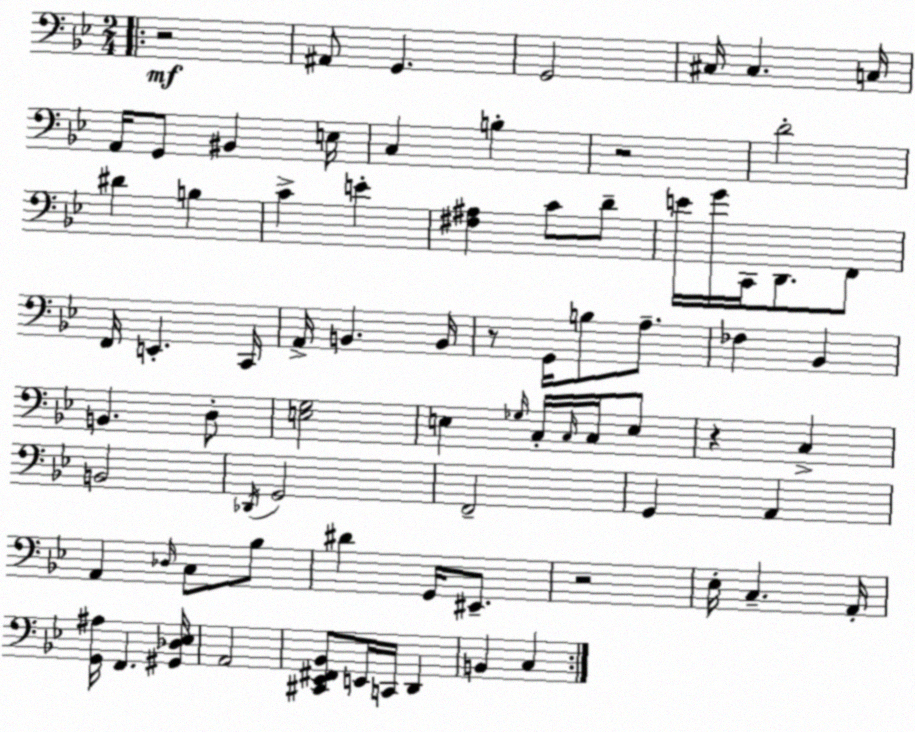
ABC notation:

X:1
T:
M:2/4
L:1/8
K:Gm clef=bass
|: !mf!z4 | ^A,, G,,3 | G,,4 | ^C,/2 ^C,3 =C,/2 |
A,,/2 G,, ^B,,2 =E,/2 | C,2 .=B,2 | z4 | .D4 |
^D2 =B,2 | !accent!C2 .=E2 | [^F,^A,]2 C !tenuto!D | =E/2 G/2 C,,/2 D,,3/2 F,, |
F,,/2 .=E,,3 C,,/2 | !accent!A,,/2 =B,,3 =B,,/2 | z G,,/2 =B, !tenuto!A,3/2 | _F,2 B,,2 |
=B,,3 .D, | [=E,G,]4 | =E,2 {_G,/2} .C,/2 {C,/2} C,/2 =E, | z2 !accent!C,2 |
=B,,4 | {/_D,,/2} G,,4 | !tenuto!F,,4 | G,,2 A,,2 |
A,,2 {_D,/2} C, B, | ^D2 G,,/2 !tenuto!^E,,3/2 | z4 | .E,/2 !tenuto!C,3 .A,,/2 |
[G,,^A,]/2 F,,3 [^G,,_D,E,]/2 | A,,4 | [^C,,E,,^F,,B,,] =E,,/2 =C,,/2 D,,2 | =B,,2 C,2 :|